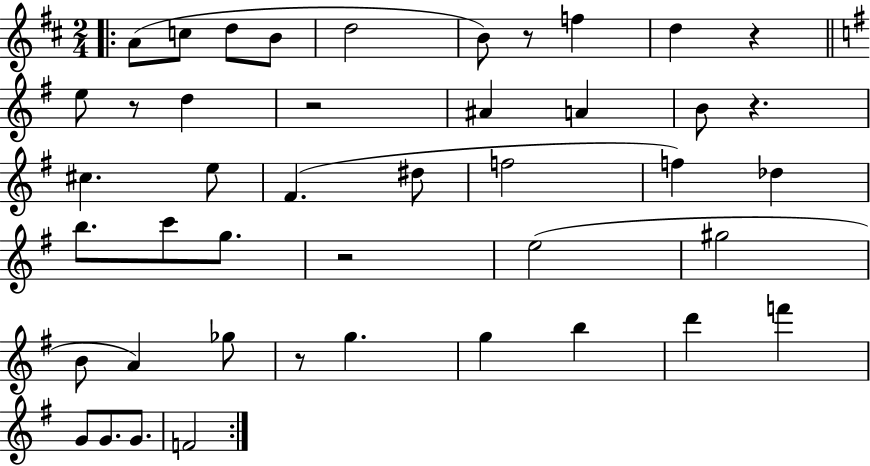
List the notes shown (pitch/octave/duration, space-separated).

A4/e C5/e D5/e B4/e D5/h B4/e R/e F5/q D5/q R/q E5/e R/e D5/q R/h A#4/q A4/q B4/e R/q. C#5/q. E5/e F#4/q. D#5/e F5/h F5/q Db5/q B5/e. C6/e G5/e. R/h E5/h G#5/h B4/e A4/q Gb5/e R/e G5/q. G5/q B5/q D6/q F6/q G4/e G4/e. G4/e. F4/h